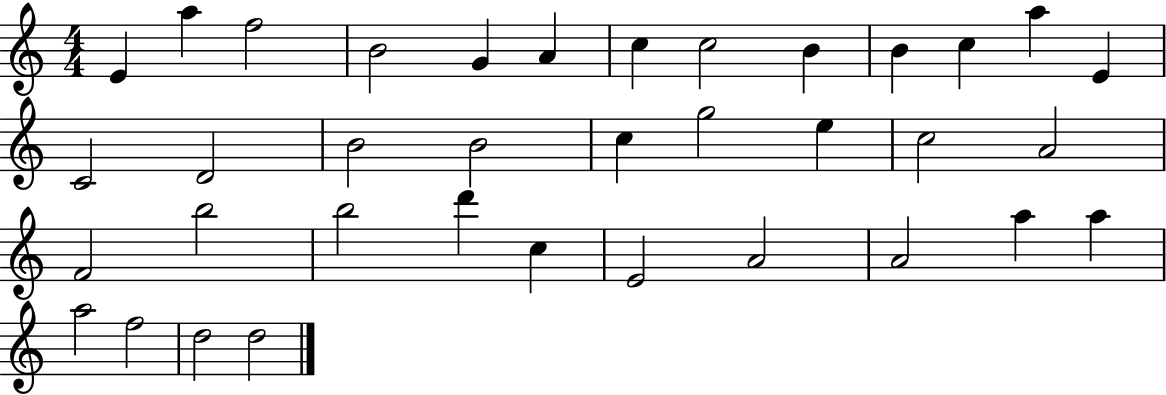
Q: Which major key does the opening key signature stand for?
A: C major